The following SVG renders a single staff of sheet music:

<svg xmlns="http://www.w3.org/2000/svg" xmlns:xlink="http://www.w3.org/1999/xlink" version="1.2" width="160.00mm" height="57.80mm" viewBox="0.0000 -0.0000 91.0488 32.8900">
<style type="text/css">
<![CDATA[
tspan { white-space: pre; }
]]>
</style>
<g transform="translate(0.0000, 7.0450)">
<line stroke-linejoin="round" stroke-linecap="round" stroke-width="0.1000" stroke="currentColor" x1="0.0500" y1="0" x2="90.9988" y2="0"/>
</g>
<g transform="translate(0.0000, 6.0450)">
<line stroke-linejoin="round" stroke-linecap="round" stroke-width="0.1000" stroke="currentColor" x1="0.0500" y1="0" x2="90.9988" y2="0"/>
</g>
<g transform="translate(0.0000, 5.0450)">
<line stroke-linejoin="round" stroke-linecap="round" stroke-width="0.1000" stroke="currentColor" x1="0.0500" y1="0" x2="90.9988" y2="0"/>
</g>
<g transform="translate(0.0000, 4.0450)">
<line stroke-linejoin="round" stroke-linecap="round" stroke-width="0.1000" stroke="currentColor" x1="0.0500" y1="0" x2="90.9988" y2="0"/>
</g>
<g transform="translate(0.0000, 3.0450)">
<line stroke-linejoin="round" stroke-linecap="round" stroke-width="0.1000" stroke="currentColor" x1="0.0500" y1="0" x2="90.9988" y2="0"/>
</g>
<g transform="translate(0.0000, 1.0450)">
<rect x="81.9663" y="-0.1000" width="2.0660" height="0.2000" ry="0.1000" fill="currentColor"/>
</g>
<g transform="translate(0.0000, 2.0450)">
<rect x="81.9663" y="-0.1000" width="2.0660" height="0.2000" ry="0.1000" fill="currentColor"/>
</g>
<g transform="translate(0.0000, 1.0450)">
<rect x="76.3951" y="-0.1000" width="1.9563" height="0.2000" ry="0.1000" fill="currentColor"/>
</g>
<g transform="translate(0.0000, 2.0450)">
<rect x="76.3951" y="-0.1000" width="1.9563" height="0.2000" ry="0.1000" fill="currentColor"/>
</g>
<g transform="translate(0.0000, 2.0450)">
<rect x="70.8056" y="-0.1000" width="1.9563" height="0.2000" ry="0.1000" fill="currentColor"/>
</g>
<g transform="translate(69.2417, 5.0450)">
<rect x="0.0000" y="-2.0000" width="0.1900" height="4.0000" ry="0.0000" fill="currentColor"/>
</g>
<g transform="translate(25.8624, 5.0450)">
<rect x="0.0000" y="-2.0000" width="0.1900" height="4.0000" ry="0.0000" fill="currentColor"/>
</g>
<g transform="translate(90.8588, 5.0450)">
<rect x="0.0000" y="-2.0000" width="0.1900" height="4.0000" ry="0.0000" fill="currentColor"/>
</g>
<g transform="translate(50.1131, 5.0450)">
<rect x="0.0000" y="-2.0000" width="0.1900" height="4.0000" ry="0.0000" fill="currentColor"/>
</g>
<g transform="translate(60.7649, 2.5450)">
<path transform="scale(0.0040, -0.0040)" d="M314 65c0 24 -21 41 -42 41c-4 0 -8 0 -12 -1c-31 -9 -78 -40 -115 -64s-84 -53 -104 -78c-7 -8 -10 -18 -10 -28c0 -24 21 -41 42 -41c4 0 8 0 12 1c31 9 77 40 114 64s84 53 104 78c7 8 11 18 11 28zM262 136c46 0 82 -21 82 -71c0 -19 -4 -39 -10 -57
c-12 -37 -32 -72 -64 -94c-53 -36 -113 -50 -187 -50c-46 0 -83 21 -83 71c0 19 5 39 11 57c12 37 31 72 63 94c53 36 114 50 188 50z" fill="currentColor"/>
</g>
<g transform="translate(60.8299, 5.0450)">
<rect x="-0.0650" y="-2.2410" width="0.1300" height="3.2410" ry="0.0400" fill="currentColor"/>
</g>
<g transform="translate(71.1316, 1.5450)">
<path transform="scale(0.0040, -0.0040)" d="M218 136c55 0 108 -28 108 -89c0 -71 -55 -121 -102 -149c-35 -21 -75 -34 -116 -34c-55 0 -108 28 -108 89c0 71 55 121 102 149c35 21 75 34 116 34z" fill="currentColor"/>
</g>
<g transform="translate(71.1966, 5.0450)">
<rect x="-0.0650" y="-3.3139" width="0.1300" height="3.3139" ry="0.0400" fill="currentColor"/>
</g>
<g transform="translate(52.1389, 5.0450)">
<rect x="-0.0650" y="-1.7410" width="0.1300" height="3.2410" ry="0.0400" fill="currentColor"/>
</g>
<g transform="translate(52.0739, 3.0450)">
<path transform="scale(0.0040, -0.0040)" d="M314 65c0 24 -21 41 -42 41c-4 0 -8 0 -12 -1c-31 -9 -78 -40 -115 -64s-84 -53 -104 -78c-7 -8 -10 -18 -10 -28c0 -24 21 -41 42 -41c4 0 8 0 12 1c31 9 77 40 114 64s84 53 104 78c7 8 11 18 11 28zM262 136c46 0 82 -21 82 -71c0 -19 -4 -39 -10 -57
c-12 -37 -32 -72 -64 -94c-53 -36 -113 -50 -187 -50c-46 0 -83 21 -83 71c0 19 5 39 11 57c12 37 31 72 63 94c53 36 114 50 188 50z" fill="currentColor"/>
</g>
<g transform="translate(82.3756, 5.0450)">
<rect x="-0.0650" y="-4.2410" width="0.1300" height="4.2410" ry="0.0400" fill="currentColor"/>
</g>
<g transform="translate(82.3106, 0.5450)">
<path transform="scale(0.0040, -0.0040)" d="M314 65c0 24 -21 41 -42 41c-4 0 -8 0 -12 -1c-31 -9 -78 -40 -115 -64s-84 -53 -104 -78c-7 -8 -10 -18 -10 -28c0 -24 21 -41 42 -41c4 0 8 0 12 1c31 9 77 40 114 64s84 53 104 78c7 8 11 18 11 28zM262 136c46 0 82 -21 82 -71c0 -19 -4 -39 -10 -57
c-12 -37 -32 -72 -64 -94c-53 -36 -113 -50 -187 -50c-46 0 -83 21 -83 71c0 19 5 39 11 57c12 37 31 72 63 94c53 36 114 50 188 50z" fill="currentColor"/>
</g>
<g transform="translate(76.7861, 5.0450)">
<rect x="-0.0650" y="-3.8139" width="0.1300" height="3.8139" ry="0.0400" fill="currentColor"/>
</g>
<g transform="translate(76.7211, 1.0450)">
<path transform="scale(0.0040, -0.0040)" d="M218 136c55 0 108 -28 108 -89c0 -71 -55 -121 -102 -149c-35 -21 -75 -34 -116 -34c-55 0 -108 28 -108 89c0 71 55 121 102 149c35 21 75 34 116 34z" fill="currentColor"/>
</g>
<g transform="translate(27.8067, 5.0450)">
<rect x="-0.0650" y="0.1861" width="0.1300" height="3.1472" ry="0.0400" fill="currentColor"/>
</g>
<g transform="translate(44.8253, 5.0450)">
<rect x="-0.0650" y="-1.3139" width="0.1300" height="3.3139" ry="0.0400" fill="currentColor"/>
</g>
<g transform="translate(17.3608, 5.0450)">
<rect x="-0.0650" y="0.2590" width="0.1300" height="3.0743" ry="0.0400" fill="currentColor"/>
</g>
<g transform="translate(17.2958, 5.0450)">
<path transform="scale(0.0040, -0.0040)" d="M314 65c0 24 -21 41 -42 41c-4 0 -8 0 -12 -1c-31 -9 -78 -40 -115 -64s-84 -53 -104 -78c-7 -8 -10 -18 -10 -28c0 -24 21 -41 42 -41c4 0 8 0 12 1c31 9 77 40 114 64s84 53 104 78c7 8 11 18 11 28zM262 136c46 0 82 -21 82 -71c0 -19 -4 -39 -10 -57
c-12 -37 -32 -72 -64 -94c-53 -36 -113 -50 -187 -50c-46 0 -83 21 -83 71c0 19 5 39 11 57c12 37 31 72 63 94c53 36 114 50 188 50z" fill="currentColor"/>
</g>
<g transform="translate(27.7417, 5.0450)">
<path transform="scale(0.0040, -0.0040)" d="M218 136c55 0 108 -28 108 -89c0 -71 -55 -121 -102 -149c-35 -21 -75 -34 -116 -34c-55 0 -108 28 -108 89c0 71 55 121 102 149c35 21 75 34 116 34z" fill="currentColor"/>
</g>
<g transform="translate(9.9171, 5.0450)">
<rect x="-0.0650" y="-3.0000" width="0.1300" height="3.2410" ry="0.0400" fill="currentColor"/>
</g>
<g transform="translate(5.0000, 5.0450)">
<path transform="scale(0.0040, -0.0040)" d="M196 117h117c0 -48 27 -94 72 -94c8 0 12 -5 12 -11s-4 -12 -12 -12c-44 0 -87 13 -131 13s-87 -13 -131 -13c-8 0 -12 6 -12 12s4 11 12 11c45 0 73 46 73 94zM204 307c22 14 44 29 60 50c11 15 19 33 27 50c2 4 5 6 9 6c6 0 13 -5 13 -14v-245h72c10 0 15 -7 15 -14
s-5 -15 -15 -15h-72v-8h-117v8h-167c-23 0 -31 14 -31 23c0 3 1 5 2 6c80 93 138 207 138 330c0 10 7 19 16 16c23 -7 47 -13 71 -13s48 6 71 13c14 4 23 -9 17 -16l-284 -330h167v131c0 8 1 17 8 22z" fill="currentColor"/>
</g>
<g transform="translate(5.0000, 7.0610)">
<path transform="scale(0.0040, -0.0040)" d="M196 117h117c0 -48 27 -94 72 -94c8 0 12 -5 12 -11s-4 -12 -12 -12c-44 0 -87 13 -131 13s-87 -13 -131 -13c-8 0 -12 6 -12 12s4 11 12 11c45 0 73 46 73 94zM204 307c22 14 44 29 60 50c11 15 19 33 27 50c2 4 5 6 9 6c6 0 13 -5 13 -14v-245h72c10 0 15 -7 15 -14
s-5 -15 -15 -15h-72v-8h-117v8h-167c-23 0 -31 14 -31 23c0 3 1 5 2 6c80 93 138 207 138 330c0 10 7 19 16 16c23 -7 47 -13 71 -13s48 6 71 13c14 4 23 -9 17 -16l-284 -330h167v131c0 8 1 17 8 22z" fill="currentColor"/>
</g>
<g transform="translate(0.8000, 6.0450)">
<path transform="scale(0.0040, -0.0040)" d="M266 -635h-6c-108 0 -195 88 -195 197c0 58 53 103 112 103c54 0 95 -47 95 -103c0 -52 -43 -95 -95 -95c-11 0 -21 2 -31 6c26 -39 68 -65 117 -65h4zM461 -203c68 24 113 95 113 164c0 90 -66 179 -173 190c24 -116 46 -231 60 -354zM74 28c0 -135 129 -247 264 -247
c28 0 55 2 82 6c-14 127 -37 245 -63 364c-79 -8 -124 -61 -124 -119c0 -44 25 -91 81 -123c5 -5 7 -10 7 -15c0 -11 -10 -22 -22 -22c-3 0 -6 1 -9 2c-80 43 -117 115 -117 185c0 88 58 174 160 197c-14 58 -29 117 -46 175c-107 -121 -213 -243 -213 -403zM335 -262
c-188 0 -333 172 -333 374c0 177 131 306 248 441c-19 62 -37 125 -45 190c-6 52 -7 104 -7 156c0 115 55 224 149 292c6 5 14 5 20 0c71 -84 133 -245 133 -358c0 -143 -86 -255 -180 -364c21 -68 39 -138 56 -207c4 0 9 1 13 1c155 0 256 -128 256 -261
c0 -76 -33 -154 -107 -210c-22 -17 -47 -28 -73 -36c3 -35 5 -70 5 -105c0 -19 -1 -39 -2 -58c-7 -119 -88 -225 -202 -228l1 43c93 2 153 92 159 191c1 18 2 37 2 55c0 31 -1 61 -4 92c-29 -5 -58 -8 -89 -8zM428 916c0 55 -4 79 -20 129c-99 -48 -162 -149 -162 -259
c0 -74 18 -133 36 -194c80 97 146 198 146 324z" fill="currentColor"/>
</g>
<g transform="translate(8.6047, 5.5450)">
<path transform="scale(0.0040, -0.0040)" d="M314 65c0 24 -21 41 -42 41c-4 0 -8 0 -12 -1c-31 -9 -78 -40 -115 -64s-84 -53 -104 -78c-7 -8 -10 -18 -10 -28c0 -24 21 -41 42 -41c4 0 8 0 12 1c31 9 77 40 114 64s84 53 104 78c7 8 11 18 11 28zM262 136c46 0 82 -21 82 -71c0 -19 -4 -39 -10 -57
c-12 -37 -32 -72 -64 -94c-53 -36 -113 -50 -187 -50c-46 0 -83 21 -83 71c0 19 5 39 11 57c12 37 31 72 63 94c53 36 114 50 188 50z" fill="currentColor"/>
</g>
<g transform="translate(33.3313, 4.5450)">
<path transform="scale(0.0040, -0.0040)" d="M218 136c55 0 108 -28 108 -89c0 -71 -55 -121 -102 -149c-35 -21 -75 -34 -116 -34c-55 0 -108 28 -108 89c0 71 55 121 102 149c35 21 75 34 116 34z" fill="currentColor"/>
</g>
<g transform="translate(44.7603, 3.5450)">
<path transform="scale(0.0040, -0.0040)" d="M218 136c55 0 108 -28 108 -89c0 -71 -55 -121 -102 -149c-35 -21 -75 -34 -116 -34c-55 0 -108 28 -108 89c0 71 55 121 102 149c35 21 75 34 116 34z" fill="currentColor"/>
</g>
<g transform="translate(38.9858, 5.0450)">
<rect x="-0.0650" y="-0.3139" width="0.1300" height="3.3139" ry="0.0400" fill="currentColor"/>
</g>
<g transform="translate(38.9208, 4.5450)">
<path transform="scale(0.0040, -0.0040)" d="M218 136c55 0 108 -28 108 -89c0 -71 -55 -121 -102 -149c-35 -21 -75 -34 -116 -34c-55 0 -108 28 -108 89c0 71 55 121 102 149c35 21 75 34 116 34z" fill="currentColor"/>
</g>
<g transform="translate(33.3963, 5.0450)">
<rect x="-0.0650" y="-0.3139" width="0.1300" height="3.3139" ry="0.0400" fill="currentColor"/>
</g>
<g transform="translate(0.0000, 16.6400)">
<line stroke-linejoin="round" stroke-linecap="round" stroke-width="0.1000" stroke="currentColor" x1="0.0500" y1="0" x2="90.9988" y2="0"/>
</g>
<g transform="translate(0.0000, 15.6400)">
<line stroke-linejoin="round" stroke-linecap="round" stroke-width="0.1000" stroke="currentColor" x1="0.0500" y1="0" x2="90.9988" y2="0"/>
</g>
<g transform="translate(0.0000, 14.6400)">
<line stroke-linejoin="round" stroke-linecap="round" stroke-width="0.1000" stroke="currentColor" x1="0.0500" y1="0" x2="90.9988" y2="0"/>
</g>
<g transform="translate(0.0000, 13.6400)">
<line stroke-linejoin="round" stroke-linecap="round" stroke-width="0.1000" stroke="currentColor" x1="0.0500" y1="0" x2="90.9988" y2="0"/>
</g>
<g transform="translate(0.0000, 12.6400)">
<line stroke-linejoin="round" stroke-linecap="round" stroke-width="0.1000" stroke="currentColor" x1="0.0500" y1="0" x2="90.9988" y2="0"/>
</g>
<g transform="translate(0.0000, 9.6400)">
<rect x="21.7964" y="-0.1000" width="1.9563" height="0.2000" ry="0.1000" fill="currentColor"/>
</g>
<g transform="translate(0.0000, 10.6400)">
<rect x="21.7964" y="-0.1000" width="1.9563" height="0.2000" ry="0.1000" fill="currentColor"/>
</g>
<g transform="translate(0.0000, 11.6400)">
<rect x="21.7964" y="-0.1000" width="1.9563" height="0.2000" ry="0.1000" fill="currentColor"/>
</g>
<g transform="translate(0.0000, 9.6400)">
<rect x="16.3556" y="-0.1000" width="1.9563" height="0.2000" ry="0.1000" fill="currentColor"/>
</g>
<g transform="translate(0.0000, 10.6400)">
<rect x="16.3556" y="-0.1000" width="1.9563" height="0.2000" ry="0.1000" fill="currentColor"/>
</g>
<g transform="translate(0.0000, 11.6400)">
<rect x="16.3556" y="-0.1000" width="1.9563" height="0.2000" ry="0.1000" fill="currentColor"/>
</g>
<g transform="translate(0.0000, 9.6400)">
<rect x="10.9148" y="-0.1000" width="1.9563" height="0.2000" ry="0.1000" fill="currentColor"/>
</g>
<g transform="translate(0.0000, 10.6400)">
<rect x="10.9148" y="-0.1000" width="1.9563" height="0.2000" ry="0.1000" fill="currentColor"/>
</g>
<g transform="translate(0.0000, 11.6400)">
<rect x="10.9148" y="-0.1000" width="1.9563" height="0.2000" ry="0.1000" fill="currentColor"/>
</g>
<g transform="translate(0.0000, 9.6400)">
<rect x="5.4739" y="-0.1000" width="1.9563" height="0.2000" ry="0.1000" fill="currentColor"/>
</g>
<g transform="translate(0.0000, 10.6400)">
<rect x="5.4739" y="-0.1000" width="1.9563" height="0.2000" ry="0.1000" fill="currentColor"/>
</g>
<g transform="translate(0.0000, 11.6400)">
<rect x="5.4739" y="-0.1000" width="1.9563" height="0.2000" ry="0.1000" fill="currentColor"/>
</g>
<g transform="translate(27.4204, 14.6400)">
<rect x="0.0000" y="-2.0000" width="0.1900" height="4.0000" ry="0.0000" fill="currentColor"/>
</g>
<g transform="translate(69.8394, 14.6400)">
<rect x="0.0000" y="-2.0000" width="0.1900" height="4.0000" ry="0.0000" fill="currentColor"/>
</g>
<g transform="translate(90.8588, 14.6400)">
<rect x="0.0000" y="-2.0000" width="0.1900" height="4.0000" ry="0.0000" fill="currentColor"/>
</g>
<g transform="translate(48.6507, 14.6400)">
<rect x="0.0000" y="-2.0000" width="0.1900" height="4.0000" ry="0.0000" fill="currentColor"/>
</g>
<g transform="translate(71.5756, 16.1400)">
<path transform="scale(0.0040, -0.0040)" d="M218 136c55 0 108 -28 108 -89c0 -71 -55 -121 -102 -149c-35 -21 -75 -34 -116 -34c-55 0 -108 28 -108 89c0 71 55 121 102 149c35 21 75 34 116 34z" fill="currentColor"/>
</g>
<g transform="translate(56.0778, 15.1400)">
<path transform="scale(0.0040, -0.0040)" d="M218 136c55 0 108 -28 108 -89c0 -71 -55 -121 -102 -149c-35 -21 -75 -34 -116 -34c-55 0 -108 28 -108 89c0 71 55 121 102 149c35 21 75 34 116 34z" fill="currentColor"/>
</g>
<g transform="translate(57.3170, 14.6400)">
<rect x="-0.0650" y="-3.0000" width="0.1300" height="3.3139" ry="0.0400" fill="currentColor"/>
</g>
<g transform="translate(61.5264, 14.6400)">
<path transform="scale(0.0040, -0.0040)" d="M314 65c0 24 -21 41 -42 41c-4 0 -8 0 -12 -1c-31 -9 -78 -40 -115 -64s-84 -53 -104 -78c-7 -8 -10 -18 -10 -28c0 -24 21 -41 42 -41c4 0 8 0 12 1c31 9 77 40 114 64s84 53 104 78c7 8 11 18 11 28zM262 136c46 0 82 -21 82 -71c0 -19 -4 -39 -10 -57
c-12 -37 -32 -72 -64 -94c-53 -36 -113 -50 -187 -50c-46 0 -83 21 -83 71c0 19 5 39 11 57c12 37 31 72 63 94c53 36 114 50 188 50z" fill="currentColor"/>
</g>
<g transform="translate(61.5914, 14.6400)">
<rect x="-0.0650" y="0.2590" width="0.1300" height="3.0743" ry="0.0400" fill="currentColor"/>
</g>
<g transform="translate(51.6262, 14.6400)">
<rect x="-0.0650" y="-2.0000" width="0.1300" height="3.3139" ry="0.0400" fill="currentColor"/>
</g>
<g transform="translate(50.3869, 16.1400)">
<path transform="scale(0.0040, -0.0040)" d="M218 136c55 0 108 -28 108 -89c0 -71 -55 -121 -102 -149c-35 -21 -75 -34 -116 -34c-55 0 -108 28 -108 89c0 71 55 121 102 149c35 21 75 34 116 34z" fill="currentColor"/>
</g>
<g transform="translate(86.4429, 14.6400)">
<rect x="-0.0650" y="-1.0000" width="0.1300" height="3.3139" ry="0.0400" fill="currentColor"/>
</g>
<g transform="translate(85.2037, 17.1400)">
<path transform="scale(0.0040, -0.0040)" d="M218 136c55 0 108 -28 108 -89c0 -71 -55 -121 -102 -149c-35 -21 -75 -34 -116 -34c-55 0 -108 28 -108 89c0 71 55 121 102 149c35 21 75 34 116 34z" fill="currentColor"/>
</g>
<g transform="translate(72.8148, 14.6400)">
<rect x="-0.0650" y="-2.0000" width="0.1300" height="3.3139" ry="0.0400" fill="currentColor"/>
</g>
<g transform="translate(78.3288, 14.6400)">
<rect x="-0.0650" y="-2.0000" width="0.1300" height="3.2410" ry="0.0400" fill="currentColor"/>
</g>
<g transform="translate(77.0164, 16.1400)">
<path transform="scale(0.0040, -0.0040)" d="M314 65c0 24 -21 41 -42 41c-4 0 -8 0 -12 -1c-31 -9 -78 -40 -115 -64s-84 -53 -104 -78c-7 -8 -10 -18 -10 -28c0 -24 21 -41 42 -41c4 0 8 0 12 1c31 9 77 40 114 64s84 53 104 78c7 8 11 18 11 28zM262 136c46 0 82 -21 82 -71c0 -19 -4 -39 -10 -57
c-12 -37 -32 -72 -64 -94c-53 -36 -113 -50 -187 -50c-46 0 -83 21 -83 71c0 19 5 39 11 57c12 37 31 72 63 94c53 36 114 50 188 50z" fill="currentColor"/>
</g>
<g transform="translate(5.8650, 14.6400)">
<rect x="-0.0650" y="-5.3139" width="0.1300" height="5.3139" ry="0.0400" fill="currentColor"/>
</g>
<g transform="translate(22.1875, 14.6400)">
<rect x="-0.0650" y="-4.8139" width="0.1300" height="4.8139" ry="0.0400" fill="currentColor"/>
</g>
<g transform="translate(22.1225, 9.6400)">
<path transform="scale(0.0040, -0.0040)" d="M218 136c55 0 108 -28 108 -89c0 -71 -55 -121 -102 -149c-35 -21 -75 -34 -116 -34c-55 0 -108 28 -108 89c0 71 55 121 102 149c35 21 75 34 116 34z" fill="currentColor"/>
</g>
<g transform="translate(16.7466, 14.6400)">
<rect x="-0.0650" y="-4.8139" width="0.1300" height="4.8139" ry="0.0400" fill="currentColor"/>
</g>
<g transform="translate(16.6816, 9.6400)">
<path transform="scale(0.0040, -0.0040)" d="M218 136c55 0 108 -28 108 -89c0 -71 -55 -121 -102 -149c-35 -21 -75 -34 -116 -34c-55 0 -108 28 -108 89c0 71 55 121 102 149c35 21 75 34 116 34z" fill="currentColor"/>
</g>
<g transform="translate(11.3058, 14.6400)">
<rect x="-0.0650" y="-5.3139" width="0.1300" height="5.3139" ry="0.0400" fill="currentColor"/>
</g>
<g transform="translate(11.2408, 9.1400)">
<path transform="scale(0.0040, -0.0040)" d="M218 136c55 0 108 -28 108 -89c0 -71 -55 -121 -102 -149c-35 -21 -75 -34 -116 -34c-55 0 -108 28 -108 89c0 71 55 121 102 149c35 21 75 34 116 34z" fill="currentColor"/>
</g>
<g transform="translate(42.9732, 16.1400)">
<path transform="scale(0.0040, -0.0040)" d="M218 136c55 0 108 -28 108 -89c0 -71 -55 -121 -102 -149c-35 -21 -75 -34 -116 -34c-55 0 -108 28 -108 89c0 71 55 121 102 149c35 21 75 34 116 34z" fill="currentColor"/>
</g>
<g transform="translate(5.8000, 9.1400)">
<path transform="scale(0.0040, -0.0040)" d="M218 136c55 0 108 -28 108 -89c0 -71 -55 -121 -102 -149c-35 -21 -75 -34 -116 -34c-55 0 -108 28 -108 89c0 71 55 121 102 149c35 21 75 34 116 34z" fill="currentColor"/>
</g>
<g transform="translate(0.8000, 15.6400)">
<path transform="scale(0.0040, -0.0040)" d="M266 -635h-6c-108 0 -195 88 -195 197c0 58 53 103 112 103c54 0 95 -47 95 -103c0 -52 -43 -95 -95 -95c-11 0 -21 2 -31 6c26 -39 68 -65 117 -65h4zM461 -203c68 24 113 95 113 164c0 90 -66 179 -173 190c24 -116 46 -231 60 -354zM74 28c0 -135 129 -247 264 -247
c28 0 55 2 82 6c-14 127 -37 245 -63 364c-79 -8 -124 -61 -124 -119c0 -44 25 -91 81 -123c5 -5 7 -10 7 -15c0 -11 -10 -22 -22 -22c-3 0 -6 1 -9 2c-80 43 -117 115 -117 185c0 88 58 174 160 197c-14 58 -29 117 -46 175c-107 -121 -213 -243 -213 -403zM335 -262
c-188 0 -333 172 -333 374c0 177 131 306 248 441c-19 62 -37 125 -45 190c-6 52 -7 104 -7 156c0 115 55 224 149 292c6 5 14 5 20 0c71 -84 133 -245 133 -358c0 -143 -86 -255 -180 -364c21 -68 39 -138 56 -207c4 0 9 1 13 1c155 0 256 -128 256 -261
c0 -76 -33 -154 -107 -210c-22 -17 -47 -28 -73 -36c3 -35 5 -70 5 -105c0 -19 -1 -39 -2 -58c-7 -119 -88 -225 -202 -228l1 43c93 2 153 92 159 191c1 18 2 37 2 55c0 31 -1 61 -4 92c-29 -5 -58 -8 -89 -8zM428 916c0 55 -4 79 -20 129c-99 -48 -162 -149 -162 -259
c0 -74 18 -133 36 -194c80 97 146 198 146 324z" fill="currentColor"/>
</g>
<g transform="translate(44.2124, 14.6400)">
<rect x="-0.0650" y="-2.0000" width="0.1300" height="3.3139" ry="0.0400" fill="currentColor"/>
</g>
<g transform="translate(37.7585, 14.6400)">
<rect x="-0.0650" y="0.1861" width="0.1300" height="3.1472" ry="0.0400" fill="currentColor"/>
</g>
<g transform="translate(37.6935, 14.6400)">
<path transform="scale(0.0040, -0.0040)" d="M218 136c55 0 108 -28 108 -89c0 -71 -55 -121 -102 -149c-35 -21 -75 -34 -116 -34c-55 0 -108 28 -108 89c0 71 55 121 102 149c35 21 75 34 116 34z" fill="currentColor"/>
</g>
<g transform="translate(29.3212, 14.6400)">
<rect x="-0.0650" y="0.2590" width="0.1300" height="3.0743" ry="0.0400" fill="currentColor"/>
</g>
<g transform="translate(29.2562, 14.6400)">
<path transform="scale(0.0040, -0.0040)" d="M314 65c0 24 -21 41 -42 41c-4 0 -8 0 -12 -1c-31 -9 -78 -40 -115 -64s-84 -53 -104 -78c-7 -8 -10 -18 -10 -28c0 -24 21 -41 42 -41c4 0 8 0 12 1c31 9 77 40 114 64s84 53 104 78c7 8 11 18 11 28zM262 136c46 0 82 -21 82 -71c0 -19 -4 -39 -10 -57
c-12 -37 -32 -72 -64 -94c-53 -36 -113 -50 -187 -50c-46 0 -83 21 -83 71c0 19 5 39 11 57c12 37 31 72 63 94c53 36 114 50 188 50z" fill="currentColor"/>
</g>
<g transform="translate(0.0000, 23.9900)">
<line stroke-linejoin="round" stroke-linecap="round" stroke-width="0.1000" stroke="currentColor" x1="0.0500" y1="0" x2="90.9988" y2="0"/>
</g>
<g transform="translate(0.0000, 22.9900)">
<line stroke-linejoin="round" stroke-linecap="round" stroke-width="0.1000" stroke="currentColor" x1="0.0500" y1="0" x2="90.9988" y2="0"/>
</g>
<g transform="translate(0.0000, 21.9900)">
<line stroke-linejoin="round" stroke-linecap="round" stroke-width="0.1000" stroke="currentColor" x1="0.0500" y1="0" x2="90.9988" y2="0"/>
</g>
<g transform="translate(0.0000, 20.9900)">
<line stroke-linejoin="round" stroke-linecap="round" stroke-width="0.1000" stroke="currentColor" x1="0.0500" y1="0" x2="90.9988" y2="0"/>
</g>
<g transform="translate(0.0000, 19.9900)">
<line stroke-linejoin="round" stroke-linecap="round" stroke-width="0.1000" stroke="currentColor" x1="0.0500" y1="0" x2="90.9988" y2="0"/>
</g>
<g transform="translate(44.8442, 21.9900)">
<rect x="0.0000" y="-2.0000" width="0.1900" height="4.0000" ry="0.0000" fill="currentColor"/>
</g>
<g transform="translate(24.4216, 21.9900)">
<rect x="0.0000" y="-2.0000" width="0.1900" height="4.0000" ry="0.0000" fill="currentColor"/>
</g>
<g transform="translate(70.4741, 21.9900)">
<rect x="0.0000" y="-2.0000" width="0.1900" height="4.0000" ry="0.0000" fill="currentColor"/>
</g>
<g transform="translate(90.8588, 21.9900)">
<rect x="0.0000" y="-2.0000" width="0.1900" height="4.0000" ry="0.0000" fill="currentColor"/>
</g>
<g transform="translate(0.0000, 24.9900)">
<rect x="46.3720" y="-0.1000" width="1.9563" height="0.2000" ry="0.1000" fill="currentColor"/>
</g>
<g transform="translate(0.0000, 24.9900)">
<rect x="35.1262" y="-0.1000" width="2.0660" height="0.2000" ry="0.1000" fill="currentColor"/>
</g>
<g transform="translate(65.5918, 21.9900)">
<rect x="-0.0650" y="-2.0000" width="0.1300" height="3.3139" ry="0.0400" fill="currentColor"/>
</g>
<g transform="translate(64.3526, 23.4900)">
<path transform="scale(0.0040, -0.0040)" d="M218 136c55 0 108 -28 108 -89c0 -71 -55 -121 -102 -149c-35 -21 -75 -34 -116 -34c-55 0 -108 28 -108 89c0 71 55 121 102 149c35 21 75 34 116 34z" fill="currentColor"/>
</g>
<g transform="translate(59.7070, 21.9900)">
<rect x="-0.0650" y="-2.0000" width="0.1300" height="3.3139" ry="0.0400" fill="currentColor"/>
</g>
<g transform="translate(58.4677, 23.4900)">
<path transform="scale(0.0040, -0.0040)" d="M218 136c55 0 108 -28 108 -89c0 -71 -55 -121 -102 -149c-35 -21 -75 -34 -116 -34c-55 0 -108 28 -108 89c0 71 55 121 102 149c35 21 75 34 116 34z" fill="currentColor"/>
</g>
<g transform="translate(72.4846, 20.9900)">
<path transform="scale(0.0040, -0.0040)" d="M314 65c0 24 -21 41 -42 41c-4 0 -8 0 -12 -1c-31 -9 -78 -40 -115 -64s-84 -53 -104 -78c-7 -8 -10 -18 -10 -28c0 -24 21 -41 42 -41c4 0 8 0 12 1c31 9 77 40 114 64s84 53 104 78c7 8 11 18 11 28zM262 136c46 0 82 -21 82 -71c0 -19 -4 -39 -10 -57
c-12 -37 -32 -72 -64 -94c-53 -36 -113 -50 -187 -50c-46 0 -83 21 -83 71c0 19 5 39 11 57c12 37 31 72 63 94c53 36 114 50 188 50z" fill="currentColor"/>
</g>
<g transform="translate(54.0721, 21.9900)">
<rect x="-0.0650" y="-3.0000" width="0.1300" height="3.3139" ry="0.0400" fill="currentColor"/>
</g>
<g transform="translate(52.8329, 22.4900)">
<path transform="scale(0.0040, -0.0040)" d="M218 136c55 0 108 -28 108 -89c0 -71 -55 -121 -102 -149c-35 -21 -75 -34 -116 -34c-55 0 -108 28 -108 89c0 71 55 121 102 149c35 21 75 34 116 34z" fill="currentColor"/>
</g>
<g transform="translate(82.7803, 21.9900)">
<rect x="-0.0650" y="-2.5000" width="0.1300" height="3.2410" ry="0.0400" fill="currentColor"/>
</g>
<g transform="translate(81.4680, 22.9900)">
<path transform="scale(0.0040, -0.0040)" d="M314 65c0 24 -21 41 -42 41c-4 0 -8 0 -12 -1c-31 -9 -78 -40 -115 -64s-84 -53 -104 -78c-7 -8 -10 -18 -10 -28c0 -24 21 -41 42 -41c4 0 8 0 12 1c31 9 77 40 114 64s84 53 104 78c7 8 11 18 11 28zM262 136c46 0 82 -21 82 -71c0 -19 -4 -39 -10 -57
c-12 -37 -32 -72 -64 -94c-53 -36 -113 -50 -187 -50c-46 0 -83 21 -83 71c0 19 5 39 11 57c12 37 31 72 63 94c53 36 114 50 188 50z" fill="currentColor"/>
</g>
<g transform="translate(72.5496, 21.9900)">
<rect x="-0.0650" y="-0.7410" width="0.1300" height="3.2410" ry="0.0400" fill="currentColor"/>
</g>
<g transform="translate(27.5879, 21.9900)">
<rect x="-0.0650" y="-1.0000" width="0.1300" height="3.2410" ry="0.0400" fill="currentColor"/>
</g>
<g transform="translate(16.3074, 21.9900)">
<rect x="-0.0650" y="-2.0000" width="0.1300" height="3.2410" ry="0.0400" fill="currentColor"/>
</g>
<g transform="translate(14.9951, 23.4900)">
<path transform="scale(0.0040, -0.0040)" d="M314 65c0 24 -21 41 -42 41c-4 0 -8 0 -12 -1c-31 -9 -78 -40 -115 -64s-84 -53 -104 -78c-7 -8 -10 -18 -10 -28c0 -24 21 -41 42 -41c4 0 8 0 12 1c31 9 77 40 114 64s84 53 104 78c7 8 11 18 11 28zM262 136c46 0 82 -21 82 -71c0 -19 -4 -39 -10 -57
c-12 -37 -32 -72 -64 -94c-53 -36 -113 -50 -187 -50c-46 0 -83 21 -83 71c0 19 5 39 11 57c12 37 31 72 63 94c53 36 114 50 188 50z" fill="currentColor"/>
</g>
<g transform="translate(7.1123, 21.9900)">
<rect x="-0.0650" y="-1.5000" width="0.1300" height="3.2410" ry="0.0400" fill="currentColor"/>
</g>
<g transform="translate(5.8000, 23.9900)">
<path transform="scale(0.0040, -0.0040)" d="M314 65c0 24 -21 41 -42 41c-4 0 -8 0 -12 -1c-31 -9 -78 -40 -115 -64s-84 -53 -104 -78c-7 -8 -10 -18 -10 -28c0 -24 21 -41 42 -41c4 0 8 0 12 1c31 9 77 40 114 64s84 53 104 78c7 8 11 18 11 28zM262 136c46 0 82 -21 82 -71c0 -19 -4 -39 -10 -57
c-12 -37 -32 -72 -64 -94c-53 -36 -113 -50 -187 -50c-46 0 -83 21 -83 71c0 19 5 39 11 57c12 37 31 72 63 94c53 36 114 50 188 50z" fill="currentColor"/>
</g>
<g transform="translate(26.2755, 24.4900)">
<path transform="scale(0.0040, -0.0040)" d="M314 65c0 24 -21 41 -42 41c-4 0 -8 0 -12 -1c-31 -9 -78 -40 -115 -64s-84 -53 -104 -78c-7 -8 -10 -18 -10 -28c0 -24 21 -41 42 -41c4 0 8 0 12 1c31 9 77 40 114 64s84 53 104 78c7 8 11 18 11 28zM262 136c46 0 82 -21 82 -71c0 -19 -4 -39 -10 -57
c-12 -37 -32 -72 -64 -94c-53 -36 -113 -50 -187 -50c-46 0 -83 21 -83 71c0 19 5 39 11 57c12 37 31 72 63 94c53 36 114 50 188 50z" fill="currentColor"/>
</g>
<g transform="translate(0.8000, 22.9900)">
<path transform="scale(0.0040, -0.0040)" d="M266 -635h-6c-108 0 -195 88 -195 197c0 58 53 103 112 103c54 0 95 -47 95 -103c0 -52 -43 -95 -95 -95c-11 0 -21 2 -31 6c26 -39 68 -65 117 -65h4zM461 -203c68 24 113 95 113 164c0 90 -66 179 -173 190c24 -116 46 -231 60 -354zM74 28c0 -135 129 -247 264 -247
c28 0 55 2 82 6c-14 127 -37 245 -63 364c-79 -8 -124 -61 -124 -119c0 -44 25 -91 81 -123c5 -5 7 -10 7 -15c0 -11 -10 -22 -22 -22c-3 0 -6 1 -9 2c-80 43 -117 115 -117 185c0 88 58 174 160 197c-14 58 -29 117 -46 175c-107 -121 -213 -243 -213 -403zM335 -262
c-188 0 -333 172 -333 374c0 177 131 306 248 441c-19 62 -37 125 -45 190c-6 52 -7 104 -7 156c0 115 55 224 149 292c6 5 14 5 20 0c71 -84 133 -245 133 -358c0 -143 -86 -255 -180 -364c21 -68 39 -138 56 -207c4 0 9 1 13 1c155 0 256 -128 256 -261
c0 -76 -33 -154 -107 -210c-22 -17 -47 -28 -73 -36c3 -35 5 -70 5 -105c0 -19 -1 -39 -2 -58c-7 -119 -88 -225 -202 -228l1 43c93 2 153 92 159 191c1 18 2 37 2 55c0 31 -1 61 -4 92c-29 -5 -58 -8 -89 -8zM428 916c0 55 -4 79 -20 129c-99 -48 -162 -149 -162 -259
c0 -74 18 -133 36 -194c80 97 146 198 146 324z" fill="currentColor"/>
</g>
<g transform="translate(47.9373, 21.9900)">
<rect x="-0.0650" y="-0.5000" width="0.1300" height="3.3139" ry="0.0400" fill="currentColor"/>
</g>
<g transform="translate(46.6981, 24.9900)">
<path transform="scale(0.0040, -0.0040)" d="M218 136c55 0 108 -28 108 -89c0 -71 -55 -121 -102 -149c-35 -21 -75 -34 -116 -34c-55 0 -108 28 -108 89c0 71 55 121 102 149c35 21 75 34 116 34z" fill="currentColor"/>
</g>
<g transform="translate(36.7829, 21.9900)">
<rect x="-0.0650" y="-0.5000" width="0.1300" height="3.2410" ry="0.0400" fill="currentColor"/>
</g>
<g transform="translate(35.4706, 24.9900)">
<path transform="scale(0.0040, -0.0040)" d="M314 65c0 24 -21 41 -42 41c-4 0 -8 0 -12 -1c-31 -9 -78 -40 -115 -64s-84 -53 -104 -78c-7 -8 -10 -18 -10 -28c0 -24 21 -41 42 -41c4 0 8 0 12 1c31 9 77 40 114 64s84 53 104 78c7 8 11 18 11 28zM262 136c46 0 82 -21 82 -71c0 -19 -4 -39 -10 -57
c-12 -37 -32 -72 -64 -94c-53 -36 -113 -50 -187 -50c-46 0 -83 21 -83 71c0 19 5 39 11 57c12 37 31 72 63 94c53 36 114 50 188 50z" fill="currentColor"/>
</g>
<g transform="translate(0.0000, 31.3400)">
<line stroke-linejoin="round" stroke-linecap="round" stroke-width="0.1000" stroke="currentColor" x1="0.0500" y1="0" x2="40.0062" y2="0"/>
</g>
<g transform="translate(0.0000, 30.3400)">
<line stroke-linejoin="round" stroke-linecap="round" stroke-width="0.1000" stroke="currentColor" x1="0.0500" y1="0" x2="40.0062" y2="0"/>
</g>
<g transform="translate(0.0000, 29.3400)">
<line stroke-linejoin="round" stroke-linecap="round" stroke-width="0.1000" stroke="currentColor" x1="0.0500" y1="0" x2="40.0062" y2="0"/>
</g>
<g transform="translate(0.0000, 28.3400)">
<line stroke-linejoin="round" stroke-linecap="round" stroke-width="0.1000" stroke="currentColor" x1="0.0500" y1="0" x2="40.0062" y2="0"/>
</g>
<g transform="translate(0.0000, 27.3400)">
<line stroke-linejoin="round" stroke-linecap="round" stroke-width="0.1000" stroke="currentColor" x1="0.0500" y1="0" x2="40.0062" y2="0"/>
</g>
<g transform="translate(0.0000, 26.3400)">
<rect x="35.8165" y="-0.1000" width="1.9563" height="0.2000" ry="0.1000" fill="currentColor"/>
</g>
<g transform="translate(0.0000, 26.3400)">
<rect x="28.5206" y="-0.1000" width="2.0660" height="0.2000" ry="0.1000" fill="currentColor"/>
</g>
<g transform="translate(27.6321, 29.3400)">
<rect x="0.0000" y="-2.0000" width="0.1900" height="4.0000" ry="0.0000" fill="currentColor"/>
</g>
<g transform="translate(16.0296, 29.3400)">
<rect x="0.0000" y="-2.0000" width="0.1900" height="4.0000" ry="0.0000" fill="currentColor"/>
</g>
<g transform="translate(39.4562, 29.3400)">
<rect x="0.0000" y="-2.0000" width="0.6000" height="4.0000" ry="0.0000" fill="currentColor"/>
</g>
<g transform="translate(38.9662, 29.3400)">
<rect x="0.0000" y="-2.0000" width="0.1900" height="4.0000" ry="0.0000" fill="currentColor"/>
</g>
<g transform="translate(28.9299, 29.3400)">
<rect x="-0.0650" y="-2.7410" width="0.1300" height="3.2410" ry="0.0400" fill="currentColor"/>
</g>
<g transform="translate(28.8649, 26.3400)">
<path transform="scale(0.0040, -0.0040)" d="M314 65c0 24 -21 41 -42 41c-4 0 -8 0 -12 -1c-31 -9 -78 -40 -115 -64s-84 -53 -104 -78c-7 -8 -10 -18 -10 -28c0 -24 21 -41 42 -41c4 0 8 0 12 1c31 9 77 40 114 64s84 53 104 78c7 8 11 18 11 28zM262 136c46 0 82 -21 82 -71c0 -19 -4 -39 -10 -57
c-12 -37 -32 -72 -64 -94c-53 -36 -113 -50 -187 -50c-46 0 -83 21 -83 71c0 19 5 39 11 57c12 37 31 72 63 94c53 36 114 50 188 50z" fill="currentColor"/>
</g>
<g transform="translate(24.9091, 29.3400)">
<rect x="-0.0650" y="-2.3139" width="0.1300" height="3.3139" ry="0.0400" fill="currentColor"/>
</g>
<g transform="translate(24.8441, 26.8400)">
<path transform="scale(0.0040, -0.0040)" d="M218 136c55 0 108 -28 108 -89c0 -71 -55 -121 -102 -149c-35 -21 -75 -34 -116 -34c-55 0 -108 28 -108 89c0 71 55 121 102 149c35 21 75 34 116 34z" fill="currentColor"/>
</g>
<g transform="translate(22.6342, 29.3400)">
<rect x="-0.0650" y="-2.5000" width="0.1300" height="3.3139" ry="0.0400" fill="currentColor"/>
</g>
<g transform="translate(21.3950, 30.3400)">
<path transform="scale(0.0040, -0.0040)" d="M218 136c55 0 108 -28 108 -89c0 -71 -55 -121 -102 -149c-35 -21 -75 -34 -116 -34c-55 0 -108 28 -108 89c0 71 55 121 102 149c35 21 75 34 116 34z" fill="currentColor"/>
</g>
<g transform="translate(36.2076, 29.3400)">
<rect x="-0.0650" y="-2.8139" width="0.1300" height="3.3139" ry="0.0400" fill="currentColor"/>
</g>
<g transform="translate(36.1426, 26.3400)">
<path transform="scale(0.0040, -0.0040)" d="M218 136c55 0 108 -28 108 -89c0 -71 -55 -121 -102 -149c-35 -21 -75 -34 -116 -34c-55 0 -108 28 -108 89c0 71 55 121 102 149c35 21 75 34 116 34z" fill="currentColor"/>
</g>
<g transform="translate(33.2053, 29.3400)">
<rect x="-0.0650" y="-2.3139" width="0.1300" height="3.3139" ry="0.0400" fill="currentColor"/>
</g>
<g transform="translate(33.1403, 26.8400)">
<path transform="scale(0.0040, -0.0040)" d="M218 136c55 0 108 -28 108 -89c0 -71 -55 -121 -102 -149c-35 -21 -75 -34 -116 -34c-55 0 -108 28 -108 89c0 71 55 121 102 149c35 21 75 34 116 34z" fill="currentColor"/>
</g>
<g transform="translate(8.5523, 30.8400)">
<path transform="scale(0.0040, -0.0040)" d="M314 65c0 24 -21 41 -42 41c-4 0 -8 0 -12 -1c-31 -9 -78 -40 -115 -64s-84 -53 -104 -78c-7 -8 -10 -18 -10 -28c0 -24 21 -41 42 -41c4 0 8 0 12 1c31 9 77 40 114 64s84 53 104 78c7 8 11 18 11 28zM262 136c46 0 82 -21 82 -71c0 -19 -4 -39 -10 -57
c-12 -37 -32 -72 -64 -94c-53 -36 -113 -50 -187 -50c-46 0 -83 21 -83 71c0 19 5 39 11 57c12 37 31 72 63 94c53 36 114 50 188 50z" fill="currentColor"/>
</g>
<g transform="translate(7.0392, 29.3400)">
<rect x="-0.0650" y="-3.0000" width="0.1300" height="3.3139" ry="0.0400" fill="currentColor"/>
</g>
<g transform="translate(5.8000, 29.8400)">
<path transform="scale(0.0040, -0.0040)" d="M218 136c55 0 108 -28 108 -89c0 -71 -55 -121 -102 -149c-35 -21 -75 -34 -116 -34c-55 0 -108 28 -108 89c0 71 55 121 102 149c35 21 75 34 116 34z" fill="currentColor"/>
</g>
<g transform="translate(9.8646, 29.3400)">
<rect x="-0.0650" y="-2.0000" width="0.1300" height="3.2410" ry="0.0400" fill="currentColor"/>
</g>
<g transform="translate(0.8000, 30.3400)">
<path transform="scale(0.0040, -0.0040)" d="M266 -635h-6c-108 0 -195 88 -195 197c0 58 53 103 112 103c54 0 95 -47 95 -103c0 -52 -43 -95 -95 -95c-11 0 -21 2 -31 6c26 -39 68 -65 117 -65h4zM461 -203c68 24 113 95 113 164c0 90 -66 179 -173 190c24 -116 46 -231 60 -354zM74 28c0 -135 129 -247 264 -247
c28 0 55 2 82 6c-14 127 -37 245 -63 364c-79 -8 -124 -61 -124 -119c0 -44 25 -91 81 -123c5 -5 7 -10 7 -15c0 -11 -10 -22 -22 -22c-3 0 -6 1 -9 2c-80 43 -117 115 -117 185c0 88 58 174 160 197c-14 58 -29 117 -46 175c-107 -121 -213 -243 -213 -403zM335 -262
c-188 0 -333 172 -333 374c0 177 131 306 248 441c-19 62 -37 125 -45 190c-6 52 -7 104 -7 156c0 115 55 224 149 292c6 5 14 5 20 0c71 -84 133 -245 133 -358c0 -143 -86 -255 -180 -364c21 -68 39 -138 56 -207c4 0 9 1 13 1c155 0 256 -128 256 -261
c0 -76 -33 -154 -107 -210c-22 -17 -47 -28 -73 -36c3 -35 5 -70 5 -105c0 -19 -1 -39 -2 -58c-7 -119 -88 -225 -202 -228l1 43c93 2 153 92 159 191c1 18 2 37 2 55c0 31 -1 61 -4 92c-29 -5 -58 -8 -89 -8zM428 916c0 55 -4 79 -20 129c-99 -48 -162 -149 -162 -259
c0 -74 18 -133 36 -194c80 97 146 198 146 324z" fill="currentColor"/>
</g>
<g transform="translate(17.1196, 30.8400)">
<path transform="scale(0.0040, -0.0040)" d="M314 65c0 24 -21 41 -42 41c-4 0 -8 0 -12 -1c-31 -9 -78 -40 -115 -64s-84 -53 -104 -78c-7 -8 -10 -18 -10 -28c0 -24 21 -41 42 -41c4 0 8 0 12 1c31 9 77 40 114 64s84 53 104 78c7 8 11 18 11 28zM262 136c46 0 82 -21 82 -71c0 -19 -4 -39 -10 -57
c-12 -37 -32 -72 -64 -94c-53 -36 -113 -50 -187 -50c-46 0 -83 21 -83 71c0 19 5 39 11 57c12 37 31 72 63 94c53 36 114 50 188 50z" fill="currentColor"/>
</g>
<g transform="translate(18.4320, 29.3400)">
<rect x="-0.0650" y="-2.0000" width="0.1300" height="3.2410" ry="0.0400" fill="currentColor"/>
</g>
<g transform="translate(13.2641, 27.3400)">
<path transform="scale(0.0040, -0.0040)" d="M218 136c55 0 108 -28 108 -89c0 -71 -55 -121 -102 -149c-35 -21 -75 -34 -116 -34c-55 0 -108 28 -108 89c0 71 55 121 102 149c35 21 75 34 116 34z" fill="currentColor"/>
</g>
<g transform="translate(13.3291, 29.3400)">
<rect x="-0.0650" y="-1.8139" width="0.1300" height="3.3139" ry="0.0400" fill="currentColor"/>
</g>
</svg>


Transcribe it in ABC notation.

X:1
T:
M:4/4
L:1/8
K:C
A4 B4 | B2 c2 c2 e2 | f4 g4 | b2 c'2 d'4 |
f'2 f'2 e'2 e'2 | B4 B2 F2 | F2 A2 B4 | F2 F4 D2 |
E4 F4 | D4 C4 | C2 A2 F2 F2 | d4 G4 |
A2 F4 f2 | F4 G2 g2 | a4 g2 a2 |]